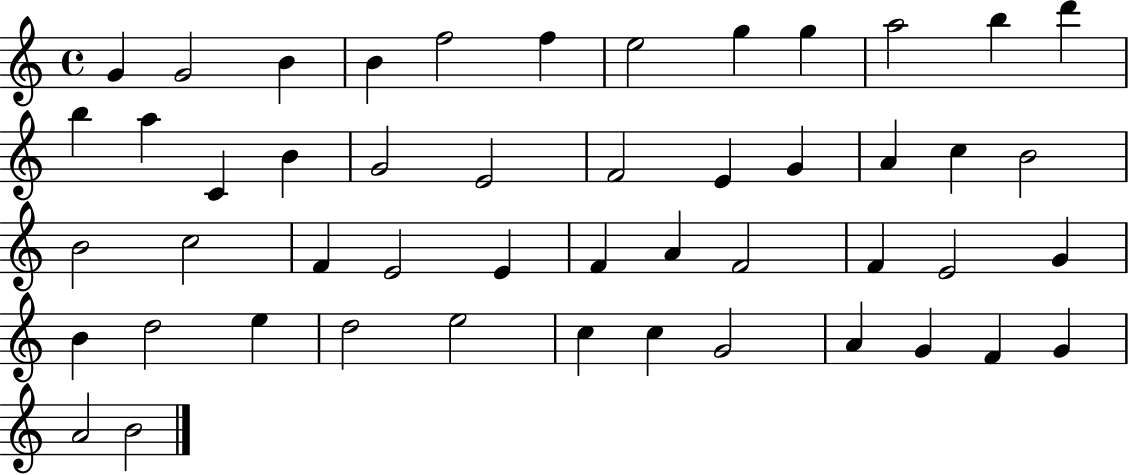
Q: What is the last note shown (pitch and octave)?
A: B4